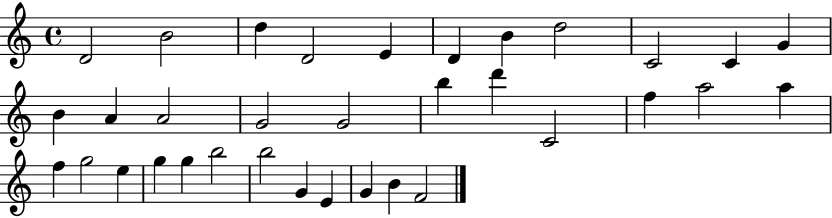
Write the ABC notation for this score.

X:1
T:
M:C
L:1/8
K:C
D4 B4 | d2 D4 E2 | D2 B2 d4 | C4 C2 G2 |
B2 A2 A4 | G4 G4 | b2 d'2 C4 | f2 a4 a2 |
f2 g4 e2 | g2 g2 b4 | b4 G2 E2 | G2 B2 F4 |]